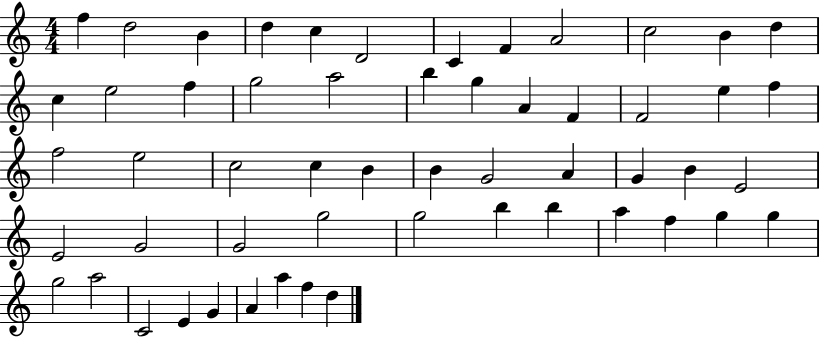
F5/q D5/h B4/q D5/q C5/q D4/h C4/q F4/q A4/h C5/h B4/q D5/q C5/q E5/h F5/q G5/h A5/h B5/q G5/q A4/q F4/q F4/h E5/q F5/q F5/h E5/h C5/h C5/q B4/q B4/q G4/h A4/q G4/q B4/q E4/h E4/h G4/h G4/h G5/h G5/h B5/q B5/q A5/q F5/q G5/q G5/q G5/h A5/h C4/h E4/q G4/q A4/q A5/q F5/q D5/q